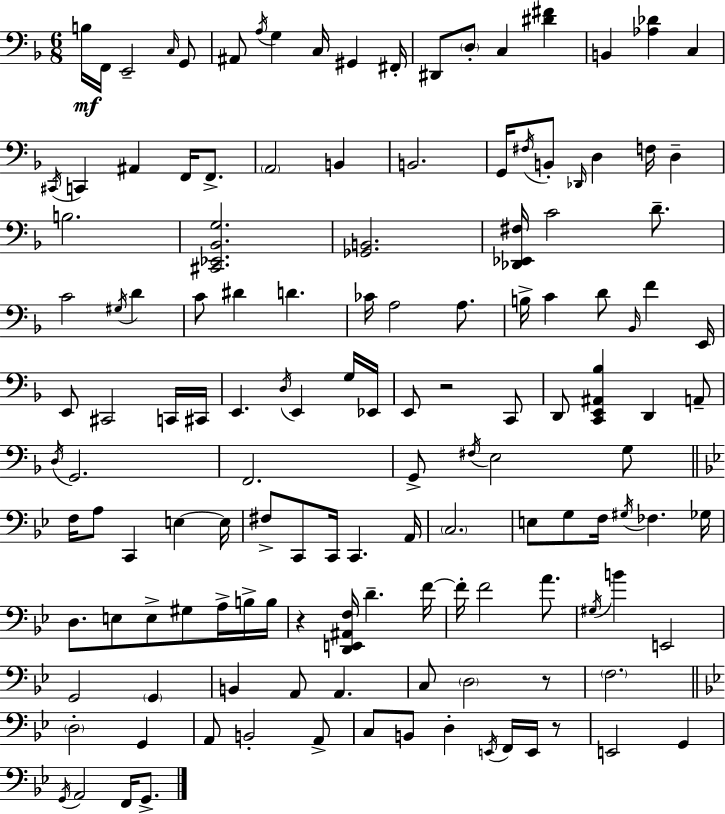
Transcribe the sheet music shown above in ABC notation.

X:1
T:
M:6/8
L:1/8
K:Dm clef=bass
!mf!=B,/2 F,,/2 !tenuto!E,,4 {C,/2} G,, | ^A,, {/=A,/2} G,2 C,/2 ^G,,2 .^F,,/2 | ^D,, .=D, C,2 [^D^F]2 | =B,,2 [_A,_D]2 C,2 |
{/^C,,/2} =C,,2 ^A,,2 F,,/2 !accent!F,,3/2 | A,,4 =B,,2 | =B,,6 | G,,/2 {/^F,/2} .=B,, {_D,,/2} =D,2 =F,/2 !tenuto!=D,2 |
=B,6 | [^C,,_E,,B,,G,]6 | [_G,,=B,,]6 | [_D,,_E,,^F,]/2 C4 !tenuto!=D3/2 |
C4 {/^G,/2} D2 | C ^D2 =D3 | _C/2 A,4 A,3/2 | !accent!=B,/2 C2 D {_B,,/2} F2 E,,/2 |
E,, ^C,,4 =C,,/2 ^C,,/2 | E,,3 {/D,/2} E,,2 G,/2 _E,,/2 | E,, z4 C,, | D,, [C,,E,,^A,,B,]2 D,,2 !tenuto!=A,, |
{/D,/2} G,,6 | F,,6 | !accent!G,, {/^F,/2} E,4 G, ||
K:Gm clef=bass
F,/2 A, C,,2 =E,2- =E,/2 | !accent!^F, C,, C,,/2 C,,3 A,,/2 | C,6 | =E, G, F,/2 {/^G,/2} _F,3 _G,/2 |
D,3/2 =E, !accent!=E, ^G, !accent!A,/2 !accent!=B,/2 =B,/2 | z2 [D,,=E,,^A,,F,]/2 !tenuto!D3 F/2- | .F/2 F4 A3/2 | {/^G,/2} =B2 =E,,4 |
G,,4 G,,2 | =B,,2 A,, A,,3 | C, D,4 z | F,6 ||
K:Gm clef=bass
.D,4 G,,2 | A,, .=B,,4 !accent!A,, | C, =B,, .D,2 {/=E,,/2} F,,/2 =E,,/2 z | =E,,4 G,,2 |
{/G,,/2} A,,4 F,,/2 !accent!G,,3/2 |]